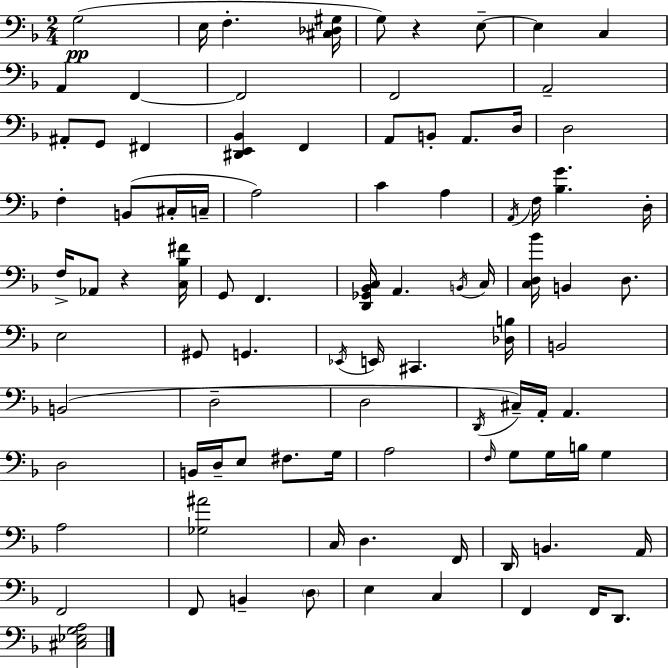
X:1
T:
M:2/4
L:1/8
K:Dm clef=bass
(!pp!G,4 | E,/2 .F,3 [^C,_D,^G,]/2 | G,) z2 !tenuto!E,- | E,2 C,2 |
A,,2 F,,2- | F,,4 | F,,4 | !tenuto!A,,4 |
.^A,, G,, ^F,,2 | [^D,,E,,B,,]2 F,,2 | A,, .=B,, A,,3/2 D,/2 | D,4 |
.F,2 (=B,, .^C,/2 !tenuto!=C,/2 | A,4) | C2 A,2 | {/A,,/2} F,/2 [B,G]3 .D,/2 |
!accent!F,/2 _A,, z2 [C,B,^F]/2 | G,, F,,3 | [D,,_G,,B,,C,]/2 A,,3 {/=B,,/2} C,/2 | [C,D,B]/2 =B,,2 D,3/2 |
E,4 | ^G,, =G,,3 | {/_E,,/2} =E,,/2 ^C,,3 [_D,=B,]/2 | =B,,4 |
(=B,,4 | !tenuto!D,4 | D,4 | {/D,,/2} !tenuto!^C,/2) .A,,/2 A,,3 |
D,4 | =B,,/2 !tenuto!D,/2 E, ^F,3/2 G,/2 | A,4 | {F,/2} G, G,/2 =B,/2 G,2 |
A,4 | [_G,^A]4 | C,/2 D,3 F,,/2 | D,,/2 =B,,3 A,,/2 |
F,,4 | F,, !tenuto!=B,,2 D, | E,2 C,2 | F,,2 F,,/2 D,,3/2 |
[^C,_E,G,A,]4 |]